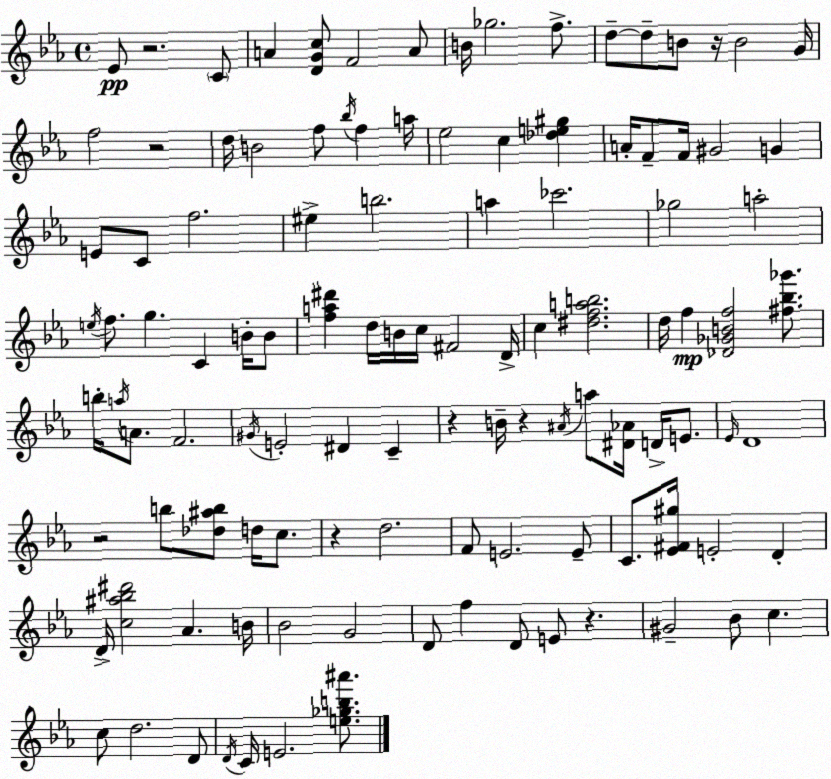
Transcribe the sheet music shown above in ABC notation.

X:1
T:
M:C
L:1/8
K:Eb
!pp!E z6 C | =A2 [DGc] F4 =A | =B/2 _g6 !accent!f3/2 | !tenuto!d- !tenuto!d =B z/2 =B4 G/2 |
f4 z4 | d/2 =B4 f {/_b/2} f2 =a/2 | e4 c2 [_d=e^g]2 | .=A/2 !tenuto!F F/2 ^G4 =G2 |
=E C f6 | !accent!^e2 =b6 | =a2 _c'6 | _g4 .=a4 |
{/=e/2} f3/2 g3 C2 .=B/2 =B | [f=a^d']2 =d/2 =B/2 c/2 ^F4 !accent!=D/2 | c2 [^df=a=b]6 | d/2 !mp!f2 [_D_G=Bf]4 [^f_b_g']3/2 |
.=b/2 {/=a/2} =A3/2 F6 | {/^G/2} .=E4 ^D2 !tenuto!C2 | z2 !tenuto!=B/2 z2 {/^A/2} =a [^D_A]/2 !accent!=D/2 =E3/2 | {E/2} D8 |
z4 =b [_d^a=b] =d/2 c3/2 | z2 d6 | F =E6 !tenuto!=E | C3/2 [E^F^g]/2 .=E4 .D2 |
!accent!D/2 [c^ab^d']4 _A3 =B/2 | B4 G4 | D f2 D =E z3 | !tenuto!^G4 B c3 |
c d6 D | {/D/2} C/2 =E6 [=e_g=b^a']3/2 |]